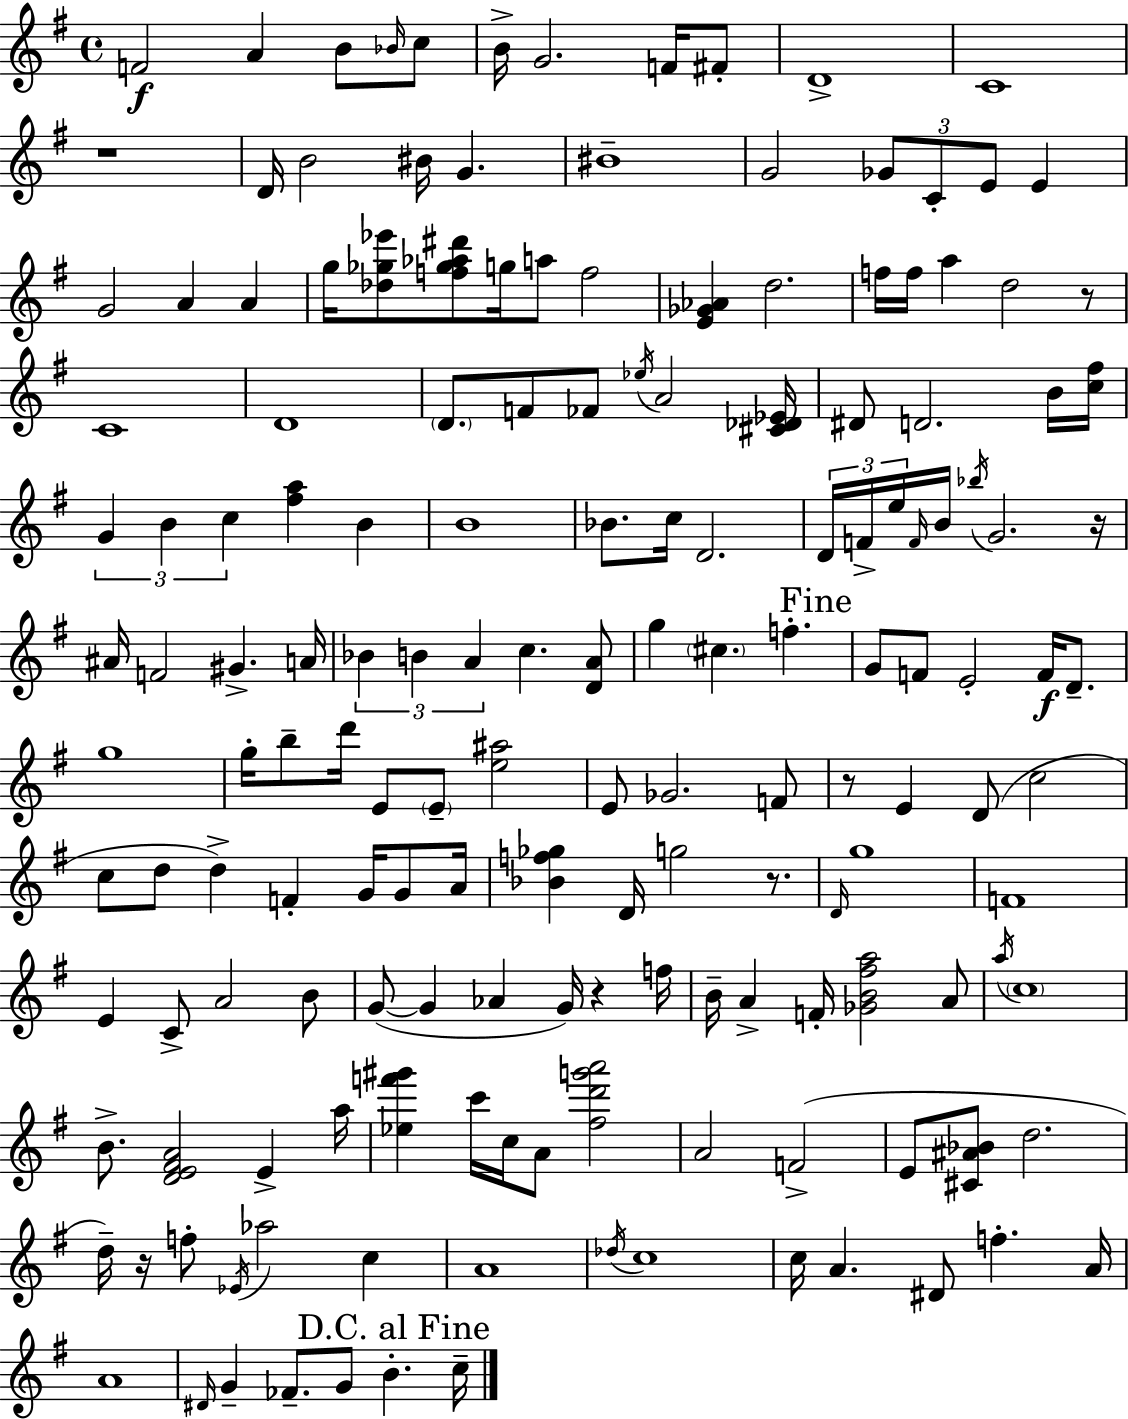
{
  \clef treble
  \time 4/4
  \defaultTimeSignature
  \key g \major
  f'2\f a'4 b'8 \grace { bes'16 } c''8 | b'16-> g'2. f'16 fis'8-. | d'1-> | c'1 | \break r1 | d'16 b'2 bis'16 g'4. | bis'1-- | g'2 \tuplet 3/2 { ges'8 c'8-. e'8 } e'4 | \break g'2 a'4 a'4 | g''16 <des'' ges'' ees'''>8 <f'' ges'' aes'' dis'''>8 g''16 a''8 f''2 | <e' ges' aes'>4 d''2. | f''16 f''16 a''4 d''2 r8 | \break c'1 | d'1 | \parenthesize d'8. f'8 fes'8 \acciaccatura { ees''16 } a'2 <cis' des' ees'>16 | dis'8 d'2. b'16 <c'' fis''>16 | \break \tuplet 3/2 { g'4 b'4 c''4 } <fis'' a''>4 b'4 | b'1 | bes'8. c''16 d'2. | \tuplet 3/2 { d'16 f'16-> e''16 } \grace { f'16 } b'16 \acciaccatura { bes''16 } g'2. r16 | \break ais'16 f'2 gis'4.-> a'16 | \tuplet 3/2 { bes'4 b'4 a'4 } c''4. <d' a'>8 | g''4 \parenthesize cis''4. f''4.-. | \once \override Score.RehearsalMark.break-visibility = #begin-of-line-invisible \once \override Score.RehearsalMark.self-alignment-X = #RIGHT \mark "Fine" g'8 f'8 e'2-. f'16\f d'8.-- | \break g''1 | g''16-. b''8-- d'''16 e'8 \parenthesize e'8-- <e'' ais''>2 | e'8 ges'2. f'8 | r8 e'4 d'8( c''2 | \break c''8 d''8 d''4->) f'4-. g'16 g'8 a'16 | <bes' f'' ges''>4 d'16 g''2 r8. | \grace { d'16 } g''1 | f'1 | \break e'4 c'8-> a'2 b'8 | g'8~( g'4 aes'4 g'16) r4 f''16 | b'16-- a'4-> f'16-. <ges' b' fis'' a''>2 a'8 | \acciaccatura { a''16 } \parenthesize c''1 | \break b'8.-> <d' e' fis' a'>2 e'4-> a''16 | <ees'' f''' gis'''>4 c'''16 c''16 a'8 <fis'' d''' g''' a'''>2 | a'2 f'2->( | e'8 <cis' ais' bes'>8 d''2. | \break d''16--) r16 f''8-. \acciaccatura { ees'16 } aes''2 c''4 | a'1 | \acciaccatura { des''16 } c''1 | c''16 a'4. dis'8 f''4.-. a'16 | \break a'1 | \grace { dis'16 } g'4-- fes'8.-- g'8 b'4.-. c''16-- | \once \override Score.RehearsalMark.break-visibility = #begin-of-line-invisible \once \override Score.RehearsalMark.self-alignment-X = #RIGHT \mark "D.C. al Fine" \bar "|."
}